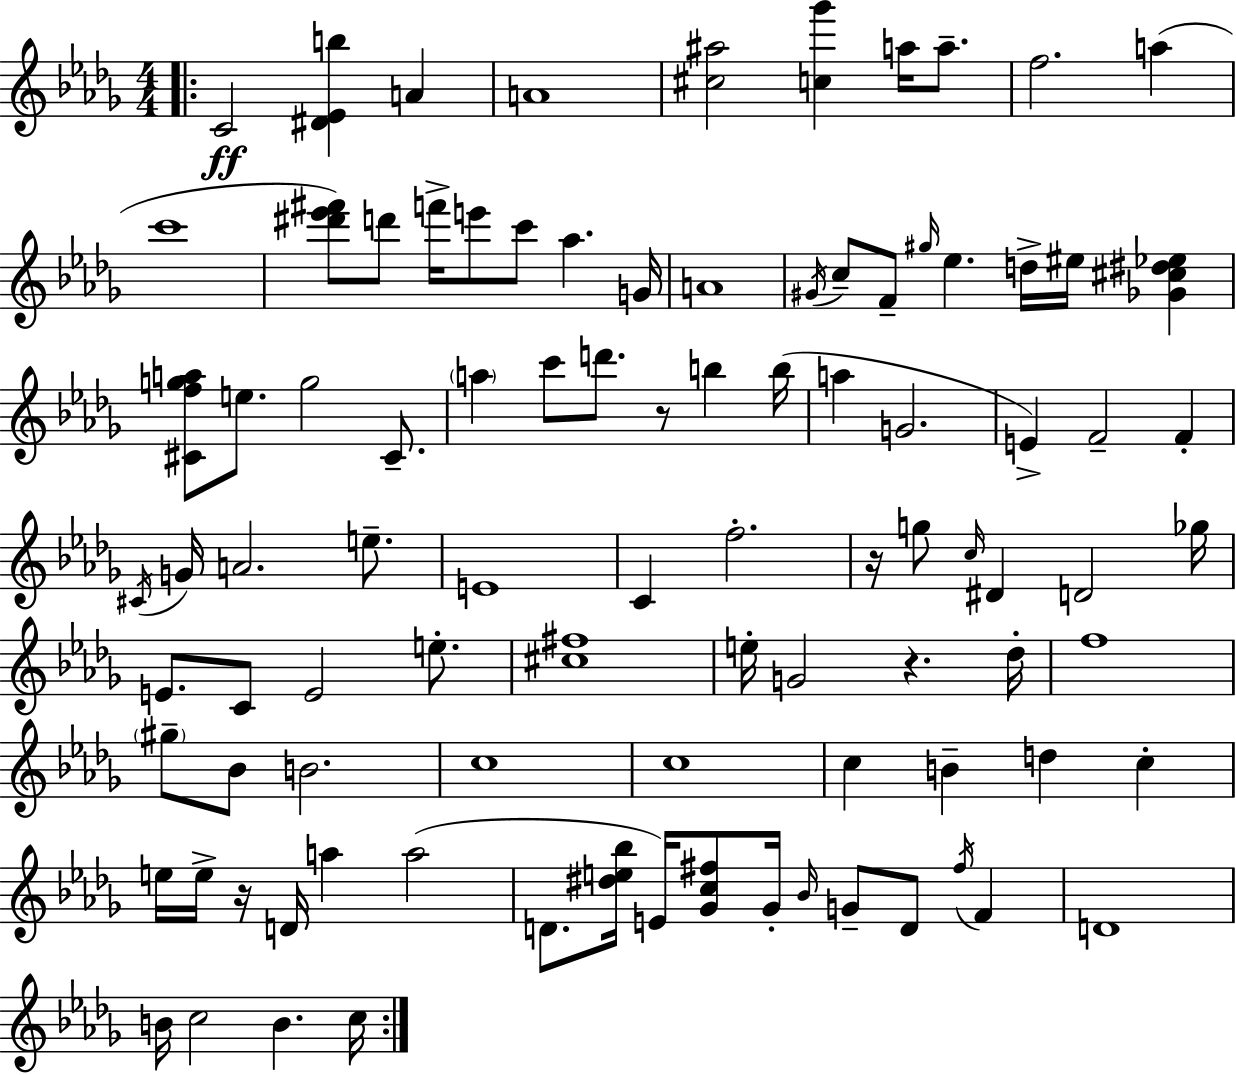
X:1
T:
M:4/4
L:1/8
K:Bbm
|: !ff!C4 [^DE=b]2 =A2 | =A8 | [^c^a]4 [=cg']2 =a/2 !tenuto!=a3/2 | f6 (=a2 |
c'8 | [^d'e'^f']) =d' !accent!=f'/2 =e' c' a3 =G/2 | =A8 | {/^G/2} !tenuto!c !tenuto!F {^g/2} e3 !accent!=d/2 ^e/2 [_G^c^d_e]2 |
[^Cf=g=a] =e3/2 =g4 !tenuto!^C3/2 | =a2 c' =d'3/2 z =b2 (=b/2 | =a2 =G6 | !accent!=E2) !tenuto!F4 .F2 |
{/^C/2} =G/2 =A6 !tenuto!=e3/2 | =E8 | C2 .f6 | z/2 =g {c/2} ^D2 =D4 _g/2 |
=E3/2 C =E4 .=e3/2 | [^c^f]8 | .=e/2 =G4 z3 .d/2 | f8 |
!tenuto!^g B =B6 | c8 | c8 | c2 !tenuto!=B2 =d2 .c2 |
=e/2 !accent!=e/2 z/2 =D/2 =a2 (=a4 | =D3/2 [^d=eb]/2 =E/2) [Gc^f] .G/2 {B/2} !tenuto!=G =D {/^f/2} =F2 | =D8 | =B/2 c4 =B3 c/2 :|